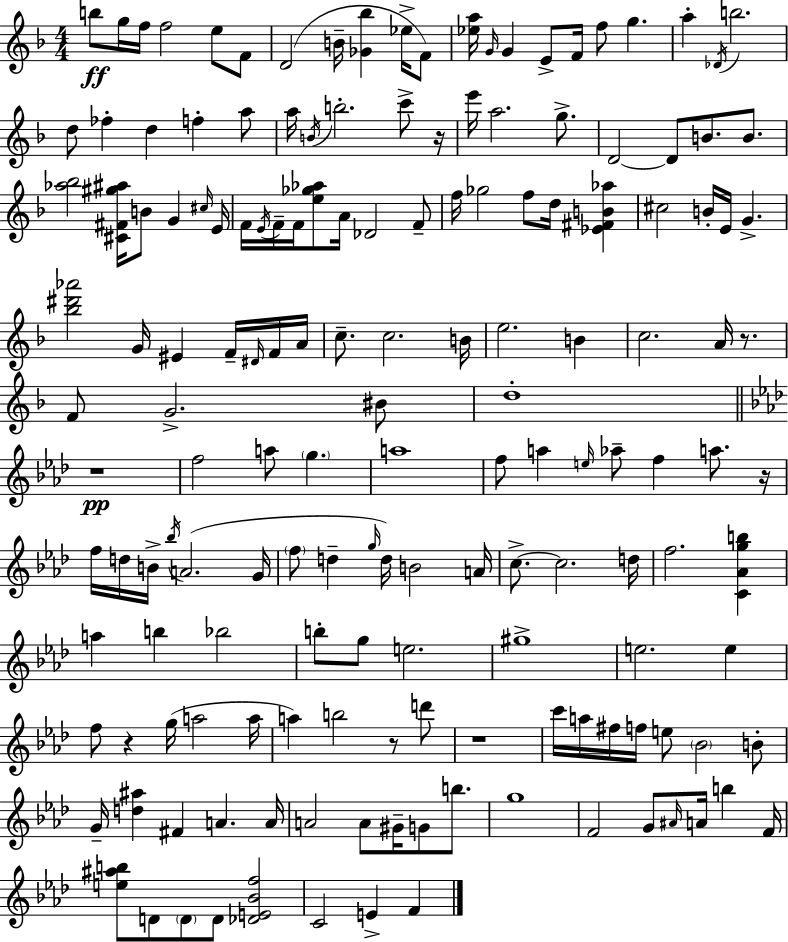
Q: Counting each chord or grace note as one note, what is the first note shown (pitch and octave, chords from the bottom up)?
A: B5